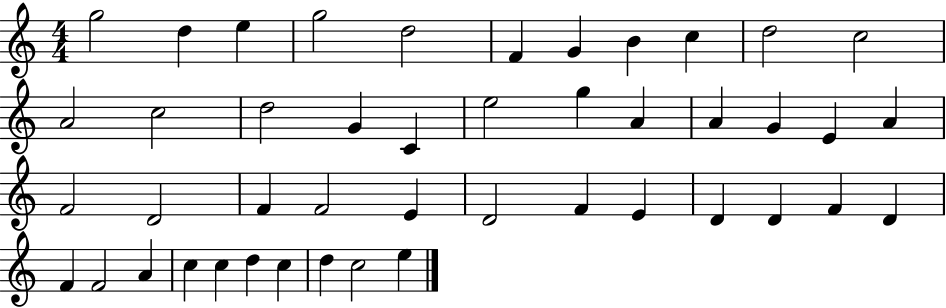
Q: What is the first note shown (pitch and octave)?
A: G5